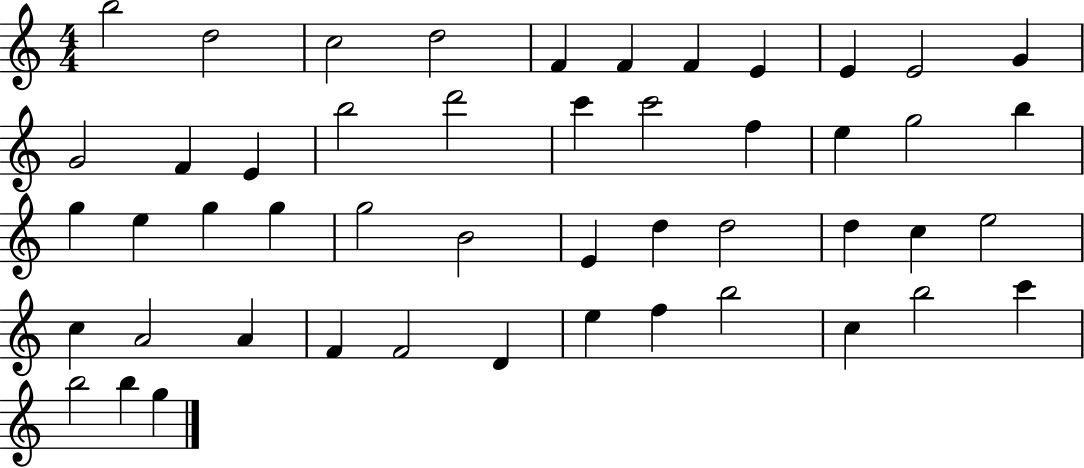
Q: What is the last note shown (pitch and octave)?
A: G5